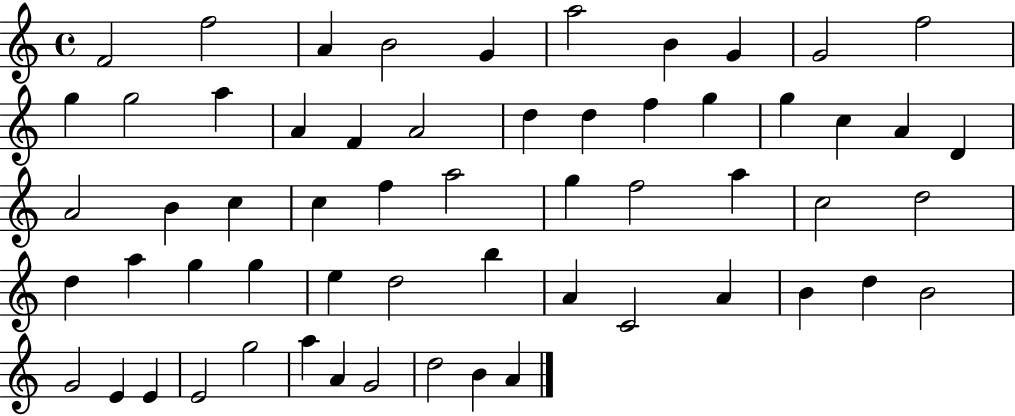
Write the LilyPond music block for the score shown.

{
  \clef treble
  \time 4/4
  \defaultTimeSignature
  \key c \major
  f'2 f''2 | a'4 b'2 g'4 | a''2 b'4 g'4 | g'2 f''2 | \break g''4 g''2 a''4 | a'4 f'4 a'2 | d''4 d''4 f''4 g''4 | g''4 c''4 a'4 d'4 | \break a'2 b'4 c''4 | c''4 f''4 a''2 | g''4 f''2 a''4 | c''2 d''2 | \break d''4 a''4 g''4 g''4 | e''4 d''2 b''4 | a'4 c'2 a'4 | b'4 d''4 b'2 | \break g'2 e'4 e'4 | e'2 g''2 | a''4 a'4 g'2 | d''2 b'4 a'4 | \break \bar "|."
}